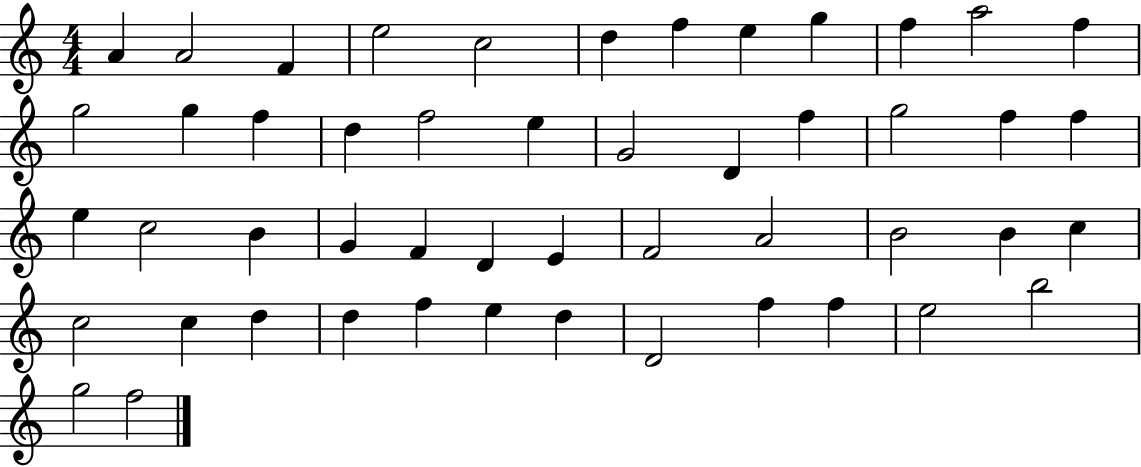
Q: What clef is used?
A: treble